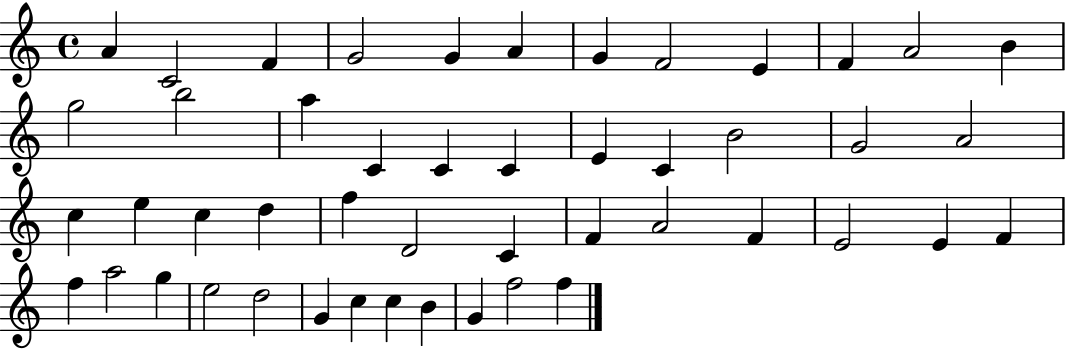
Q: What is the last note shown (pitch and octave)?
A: F5